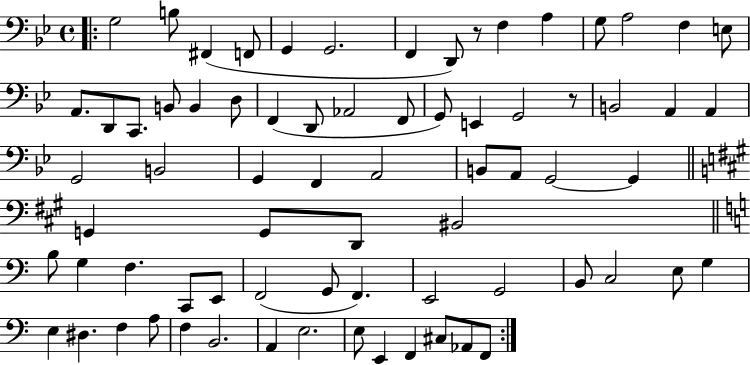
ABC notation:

X:1
T:
M:C
L:1/8
K:Bb clef=bass
|: G,4 =B, (^F,,2 =F,, | G,,2 G,,6 | F,,2 D,,) z F,2 A,2 | G, A,4 F,2 =E, |
A,,3/2 D,, C,,3/2 =B,, =B,,2 D, | (F,,2 D,, _A,,4 F,, | G,,) =E,,2 G,,4 z | =B,,4 A,,2 A,,2 |
G,,4 =B,,4 | G,,2 F,,2 A,,4 | =B,, A,, G,,4- G,,2 ||
K:A clef=bass
=G,,2 =G,, D,, ^B,,4 ||
K:C clef=bass
B, G,2 F,3 C,, E,, | (F,,4 G,, F,,3) | E,,4 G,,4 | B,, C,4 E, G,2 |
E,2 ^D,3 F,2 A, | F,2 B,,6 | A,,2 E,6 | E, E,,2 F,,2 ^C, _A,, F,, :|